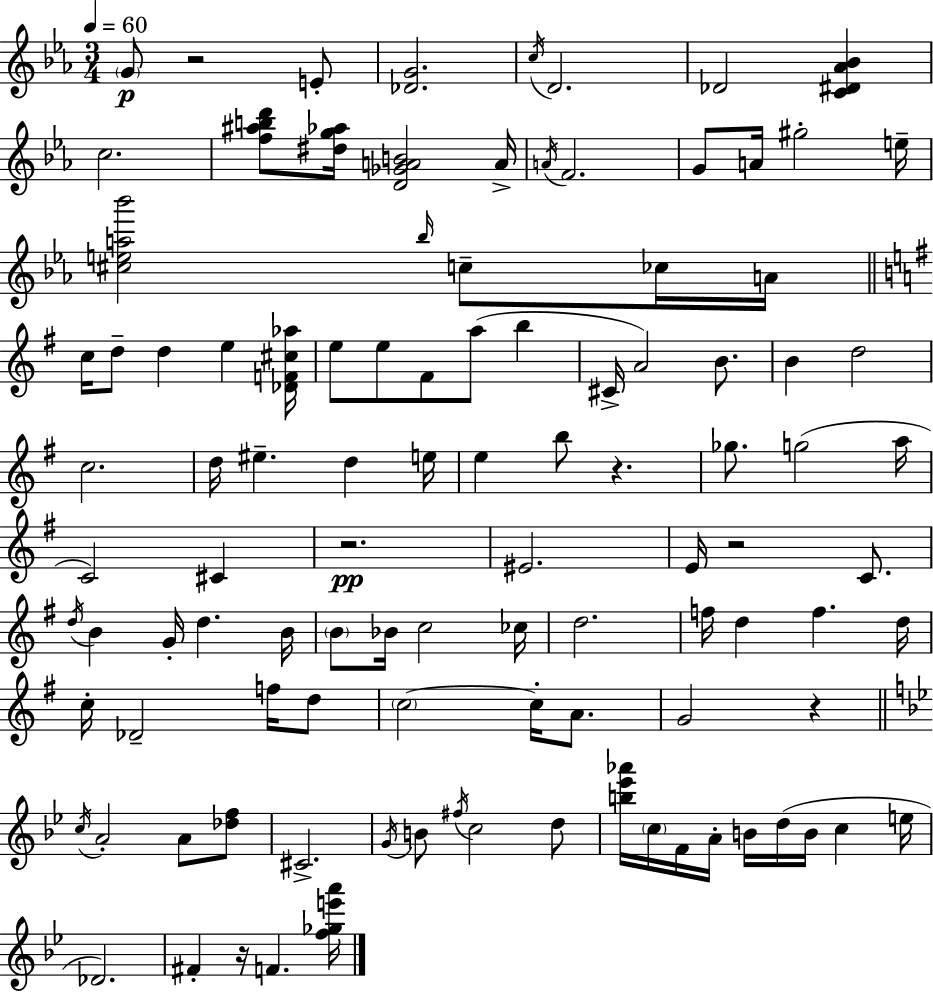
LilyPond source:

{
  \clef treble
  \numericTimeSignature
  \time 3/4
  \key ees \major
  \tempo 4 = 60
  \parenthesize g'8\p r2 e'8-. | <des' g'>2. | \acciaccatura { c''16 } d'2. | des'2 <c' dis' aes' bes'>4 | \break c''2. | <f'' ais'' b'' d'''>8 <dis'' g'' aes''>16 <d' ges' a' b'>2 a'16-> | \acciaccatura { a'16 } f'2. | g'8 a'16 gis''2-. e''16-- | \break <cis'' e'' a'' bes'''>2 \grace { bes''16 } c''8-- ces''16 a'16 | \bar "||" \break \key g \major c''16 d''8-- d''4 e''4 <des' f' cis'' aes''>16 | e''8 e''8 fis'8 a''8( b''4 | cis'16-> a'2) b'8. | b'4 d''2 | \break c''2. | d''16 eis''4.-- d''4 e''16 | e''4 b''8 r4. | ges''8. g''2( a''16 | \break c'2) cis'4 | r2.\pp | eis'2. | e'16 r2 c'8. | \break \acciaccatura { d''16 } b'4 g'16-. d''4. b'16 | \parenthesize b'8 bes'16 c''2 ces''16 | d''2. | f''16 d''4 f''4. d''16 | \break c''16-. des'2-- f''16 d''8 | \parenthesize c''2~ c''16-. a'8. | g'2 r4 | \bar "||" \break \key bes \major \acciaccatura { c''16 } a'2-. a'8 <des'' f''>8 | cis'2.-> | \acciaccatura { g'16 } b'8 \acciaccatura { fis''16 } c''2 d''8 | <b'' ees''' aes'''>16 \parenthesize c''16 f'16 a'16-. b'16 d''16( b'16 c''4 e''16 | \break des'2.) | fis'4-. r16 f'4. <f'' ges'' e''' a'''>16 | \bar "|."
}